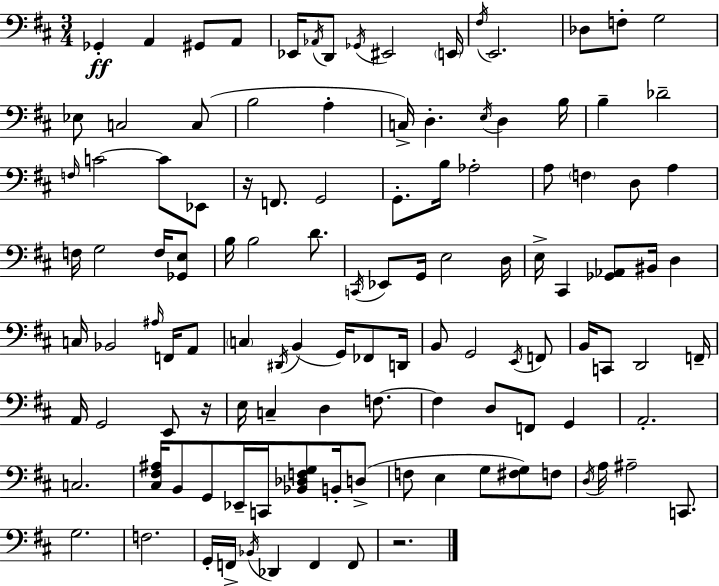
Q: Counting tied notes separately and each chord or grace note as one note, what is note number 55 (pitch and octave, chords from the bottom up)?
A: [Gb2,Ab2]